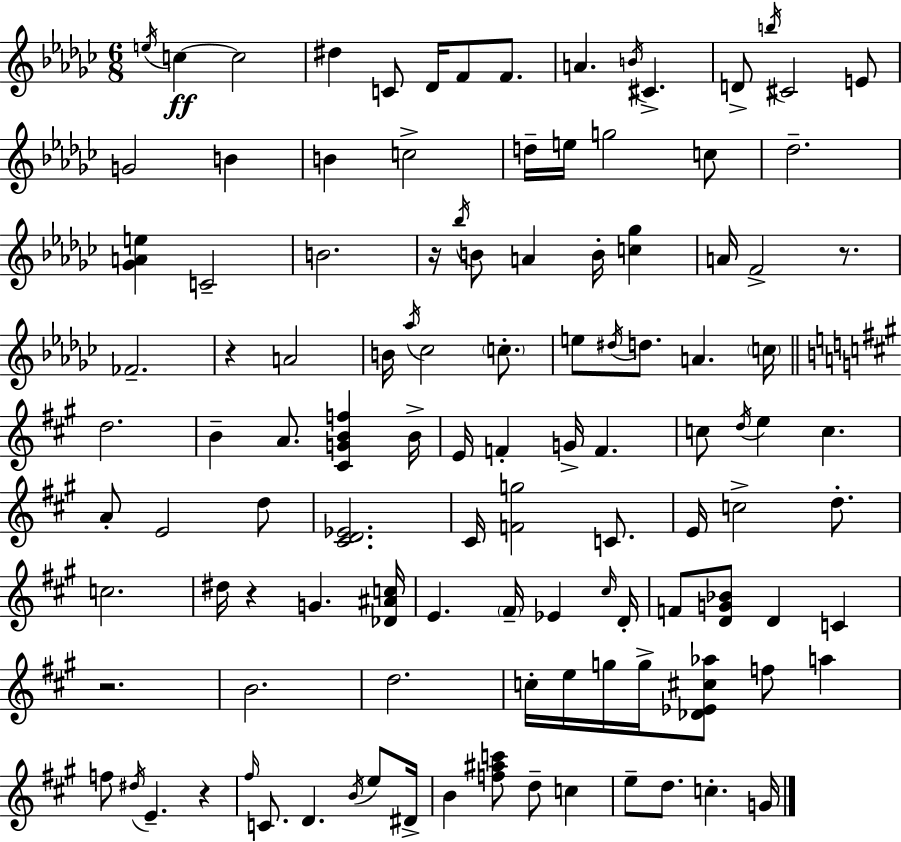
{E5/s} C5/q C5/h D#5/q C4/e Db4/s F4/e F4/e. A4/q. {B4/s} C#4/q. D4/e {B5/s} C#4/h E4/e G4/h B4/q B4/q C5/h D5/s E5/s G5/h C5/e Db5/h. [Gb4,A4,E5]/q C4/h B4/h. R/s {Bb5/s} B4/e A4/q B4/s [C5,Gb5]/q A4/s F4/h R/e. Fb4/h. R/q A4/h B4/s {Ab5/s} Cb5/h C5/e. E5/e {D#5/s} D5/e. A4/q. C5/s D5/h. B4/q A4/e. [C#4,G4,B4,F5]/q B4/s E4/s F4/q G4/s F4/q. C5/e {D5/s} E5/q C5/q. A4/e E4/h D5/e [C#4,D4,Eb4]/h. C#4/s [F4,G5]/h C4/e. E4/s C5/h D5/e. C5/h. D#5/s R/q G4/q. [Db4,A#4,C5]/s E4/q. F#4/s Eb4/q {C#5/s} D4/s F4/e [D4,G4,Bb4]/e D4/q C4/q R/h. B4/h. D5/h. C5/s E5/s G5/s G5/s [Db4,Eb4,C#5,Ab5]/e F5/e A5/q F5/e {D#5/s} E4/q. R/q {F#5/s} C4/e. D4/q. {B4/s} E5/e D#4/s B4/q [F5,A#5,C6]/e D5/e C5/q E5/e D5/e. C5/q. G4/s